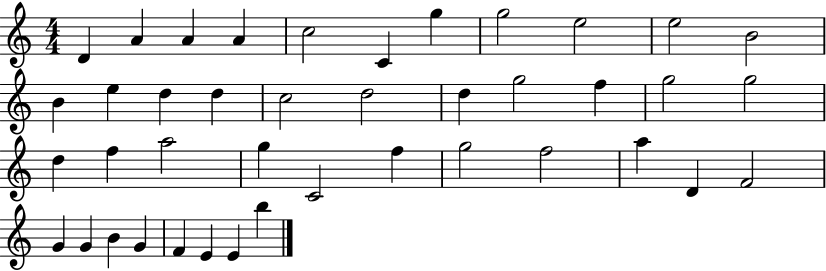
D4/q A4/q A4/q A4/q C5/h C4/q G5/q G5/h E5/h E5/h B4/h B4/q E5/q D5/q D5/q C5/h D5/h D5/q G5/h F5/q G5/h G5/h D5/q F5/q A5/h G5/q C4/h F5/q G5/h F5/h A5/q D4/q F4/h G4/q G4/q B4/q G4/q F4/q E4/q E4/q B5/q